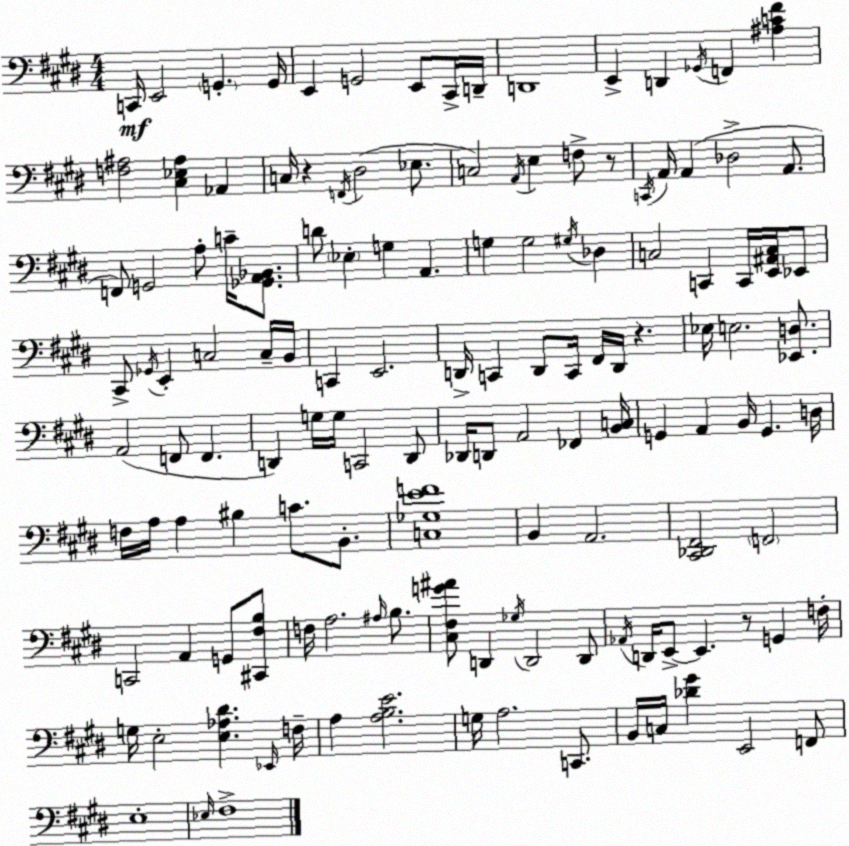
X:1
T:
M:4/4
L:1/8
K:E clef=bass
!mf!=C,,/2 E,,4 .=G,,3 =G,,/2 | E,,2 =G,,4 E,, !accent!C,,/2 !tenuto!=D,,/2 | =D,,8 | !accent!E,,2 =D,,2 {/_G,,/2} =F,,2 [^A,=C^F]2 |
[=F,^A,]4 [C,_E,^A,]2 _A,,2 | =C,/2 z2 {/=F,,/2} (D,4 _E,3/2 | =C,4) {/A,,/2} E,2 !accent!=F, z | {/=C,,/2} A,,/2 (A,,2 !accent!_D,4 A,,3/2 |
=F,,) =G,,4 .A, !tenuto!=C/2 [_G,,A,,_B,,]3/2 | =D ._E,2 =G,2 A,,3 | =G,2 =G,4 {/^G,/2} _D,2 | =C,4 =C,,2 =C,,/2 [E,,^A,,=C,]/2 _E,, |
!accent!C,, {/_G,,/2} .E,,2 =C,4 !tenuto!=C,/2 B,,/2 | =C,,2 E,,6 | !accent!=D,,/2 =C,,2 =D,, =C,,/2 F,,/2 =D,,/2 z3 | _E,/2 =E,6 [_E,,=D,]3/2 |
(A,,4 =F,, =F,,3 | =D,,2) =G,/2 =G,/2 =C,,4 =D,, | _D,,/2 =D,, A,,4 _F,,2 [B,,=C,]/2 | =G,,2 A,,2 B,,/2 =G,,3 =D,/2 |
=F,/2 A,/2 A,2 ^B,2 =C3/2 .=B,,3/2 | [=C,_G,E=F]8 | B,,2 A,,6 | [C,,_D,,F,,]4 =F,,4 |
=C,,4 A,,2 =G,, [^C,,F,B,] | =F,/2 A,6 {^A,/2} B,3/2 | [C,F,=G^A] =D,,2 {/_G,/2} =D,,4 =D,, | {/_A,,/2} =D,,/2 !accent!E,,- E,,3 z =G,,2 .=F,/2 |
=G,/2 .E,4 [E,_A,D]3 {_E,,/2} !tenuto!=F,/2 | A,2 [A,B,E]6 | =G,/2 A,6 =C,,3/2 | B,,/2 =C,/2 [_DG]2 E,,4 =F,, |
.E,8 | {_E,/2} !accent!F,8 |]